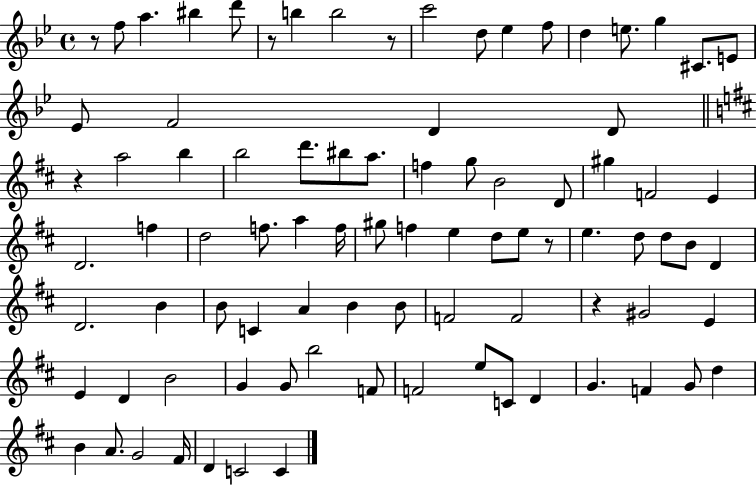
{
  \clef treble
  \time 4/4
  \defaultTimeSignature
  \key bes \major
  r8 f''8 a''4. bis''4 d'''8 | r8 b''4 b''2 r8 | c'''2 d''8 ees''4 f''8 | d''4 e''8. g''4 cis'8. e'8 | \break ees'8 f'2 d'4 d'8 | \bar "||" \break \key d \major r4 a''2 b''4 | b''2 d'''8. bis''8 a''8. | f''4 g''8 b'2 d'8 | gis''4 f'2 e'4 | \break d'2. f''4 | d''2 f''8. a''4 f''16 | gis''8 f''4 e''4 d''8 e''8 r8 | e''4. d''8 d''8 b'8 d'4 | \break d'2. b'4 | b'8 c'4 a'4 b'4 b'8 | f'2 f'2 | r4 gis'2 e'4 | \break e'4 d'4 b'2 | g'4 g'8 b''2 f'8 | f'2 e''8 c'8 d'4 | g'4. f'4 g'8 d''4 | \break b'4 a'8. g'2 fis'16 | d'4 c'2 c'4 | \bar "|."
}